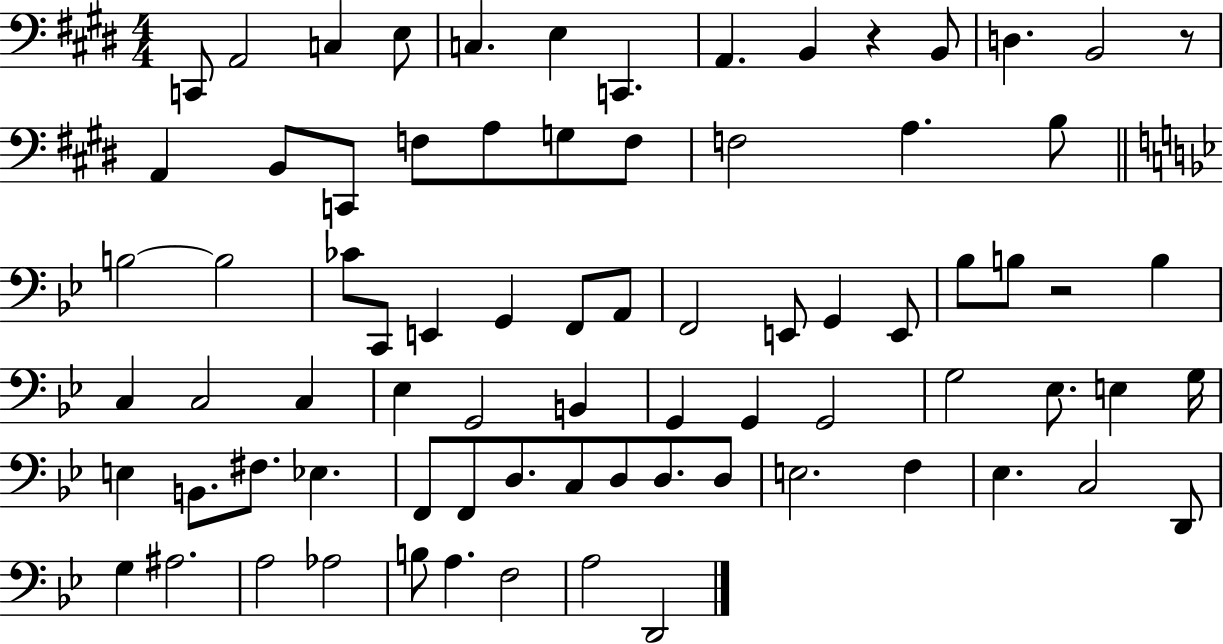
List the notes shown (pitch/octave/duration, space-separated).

C2/e A2/h C3/q E3/e C3/q. E3/q C2/q. A2/q. B2/q R/q B2/e D3/q. B2/h R/e A2/q B2/e C2/e F3/e A3/e G3/e F3/e F3/h A3/q. B3/e B3/h B3/h Cb4/e C2/e E2/q G2/q F2/e A2/e F2/h E2/e G2/q E2/e Bb3/e B3/e R/h B3/q C3/q C3/h C3/q Eb3/q G2/h B2/q G2/q G2/q G2/h G3/h Eb3/e. E3/q G3/s E3/q B2/e. F#3/e. Eb3/q. F2/e F2/e D3/e. C3/e D3/e D3/e. D3/e E3/h. F3/q Eb3/q. C3/h D2/e G3/q A#3/h. A3/h Ab3/h B3/e A3/q. F3/h A3/h D2/h